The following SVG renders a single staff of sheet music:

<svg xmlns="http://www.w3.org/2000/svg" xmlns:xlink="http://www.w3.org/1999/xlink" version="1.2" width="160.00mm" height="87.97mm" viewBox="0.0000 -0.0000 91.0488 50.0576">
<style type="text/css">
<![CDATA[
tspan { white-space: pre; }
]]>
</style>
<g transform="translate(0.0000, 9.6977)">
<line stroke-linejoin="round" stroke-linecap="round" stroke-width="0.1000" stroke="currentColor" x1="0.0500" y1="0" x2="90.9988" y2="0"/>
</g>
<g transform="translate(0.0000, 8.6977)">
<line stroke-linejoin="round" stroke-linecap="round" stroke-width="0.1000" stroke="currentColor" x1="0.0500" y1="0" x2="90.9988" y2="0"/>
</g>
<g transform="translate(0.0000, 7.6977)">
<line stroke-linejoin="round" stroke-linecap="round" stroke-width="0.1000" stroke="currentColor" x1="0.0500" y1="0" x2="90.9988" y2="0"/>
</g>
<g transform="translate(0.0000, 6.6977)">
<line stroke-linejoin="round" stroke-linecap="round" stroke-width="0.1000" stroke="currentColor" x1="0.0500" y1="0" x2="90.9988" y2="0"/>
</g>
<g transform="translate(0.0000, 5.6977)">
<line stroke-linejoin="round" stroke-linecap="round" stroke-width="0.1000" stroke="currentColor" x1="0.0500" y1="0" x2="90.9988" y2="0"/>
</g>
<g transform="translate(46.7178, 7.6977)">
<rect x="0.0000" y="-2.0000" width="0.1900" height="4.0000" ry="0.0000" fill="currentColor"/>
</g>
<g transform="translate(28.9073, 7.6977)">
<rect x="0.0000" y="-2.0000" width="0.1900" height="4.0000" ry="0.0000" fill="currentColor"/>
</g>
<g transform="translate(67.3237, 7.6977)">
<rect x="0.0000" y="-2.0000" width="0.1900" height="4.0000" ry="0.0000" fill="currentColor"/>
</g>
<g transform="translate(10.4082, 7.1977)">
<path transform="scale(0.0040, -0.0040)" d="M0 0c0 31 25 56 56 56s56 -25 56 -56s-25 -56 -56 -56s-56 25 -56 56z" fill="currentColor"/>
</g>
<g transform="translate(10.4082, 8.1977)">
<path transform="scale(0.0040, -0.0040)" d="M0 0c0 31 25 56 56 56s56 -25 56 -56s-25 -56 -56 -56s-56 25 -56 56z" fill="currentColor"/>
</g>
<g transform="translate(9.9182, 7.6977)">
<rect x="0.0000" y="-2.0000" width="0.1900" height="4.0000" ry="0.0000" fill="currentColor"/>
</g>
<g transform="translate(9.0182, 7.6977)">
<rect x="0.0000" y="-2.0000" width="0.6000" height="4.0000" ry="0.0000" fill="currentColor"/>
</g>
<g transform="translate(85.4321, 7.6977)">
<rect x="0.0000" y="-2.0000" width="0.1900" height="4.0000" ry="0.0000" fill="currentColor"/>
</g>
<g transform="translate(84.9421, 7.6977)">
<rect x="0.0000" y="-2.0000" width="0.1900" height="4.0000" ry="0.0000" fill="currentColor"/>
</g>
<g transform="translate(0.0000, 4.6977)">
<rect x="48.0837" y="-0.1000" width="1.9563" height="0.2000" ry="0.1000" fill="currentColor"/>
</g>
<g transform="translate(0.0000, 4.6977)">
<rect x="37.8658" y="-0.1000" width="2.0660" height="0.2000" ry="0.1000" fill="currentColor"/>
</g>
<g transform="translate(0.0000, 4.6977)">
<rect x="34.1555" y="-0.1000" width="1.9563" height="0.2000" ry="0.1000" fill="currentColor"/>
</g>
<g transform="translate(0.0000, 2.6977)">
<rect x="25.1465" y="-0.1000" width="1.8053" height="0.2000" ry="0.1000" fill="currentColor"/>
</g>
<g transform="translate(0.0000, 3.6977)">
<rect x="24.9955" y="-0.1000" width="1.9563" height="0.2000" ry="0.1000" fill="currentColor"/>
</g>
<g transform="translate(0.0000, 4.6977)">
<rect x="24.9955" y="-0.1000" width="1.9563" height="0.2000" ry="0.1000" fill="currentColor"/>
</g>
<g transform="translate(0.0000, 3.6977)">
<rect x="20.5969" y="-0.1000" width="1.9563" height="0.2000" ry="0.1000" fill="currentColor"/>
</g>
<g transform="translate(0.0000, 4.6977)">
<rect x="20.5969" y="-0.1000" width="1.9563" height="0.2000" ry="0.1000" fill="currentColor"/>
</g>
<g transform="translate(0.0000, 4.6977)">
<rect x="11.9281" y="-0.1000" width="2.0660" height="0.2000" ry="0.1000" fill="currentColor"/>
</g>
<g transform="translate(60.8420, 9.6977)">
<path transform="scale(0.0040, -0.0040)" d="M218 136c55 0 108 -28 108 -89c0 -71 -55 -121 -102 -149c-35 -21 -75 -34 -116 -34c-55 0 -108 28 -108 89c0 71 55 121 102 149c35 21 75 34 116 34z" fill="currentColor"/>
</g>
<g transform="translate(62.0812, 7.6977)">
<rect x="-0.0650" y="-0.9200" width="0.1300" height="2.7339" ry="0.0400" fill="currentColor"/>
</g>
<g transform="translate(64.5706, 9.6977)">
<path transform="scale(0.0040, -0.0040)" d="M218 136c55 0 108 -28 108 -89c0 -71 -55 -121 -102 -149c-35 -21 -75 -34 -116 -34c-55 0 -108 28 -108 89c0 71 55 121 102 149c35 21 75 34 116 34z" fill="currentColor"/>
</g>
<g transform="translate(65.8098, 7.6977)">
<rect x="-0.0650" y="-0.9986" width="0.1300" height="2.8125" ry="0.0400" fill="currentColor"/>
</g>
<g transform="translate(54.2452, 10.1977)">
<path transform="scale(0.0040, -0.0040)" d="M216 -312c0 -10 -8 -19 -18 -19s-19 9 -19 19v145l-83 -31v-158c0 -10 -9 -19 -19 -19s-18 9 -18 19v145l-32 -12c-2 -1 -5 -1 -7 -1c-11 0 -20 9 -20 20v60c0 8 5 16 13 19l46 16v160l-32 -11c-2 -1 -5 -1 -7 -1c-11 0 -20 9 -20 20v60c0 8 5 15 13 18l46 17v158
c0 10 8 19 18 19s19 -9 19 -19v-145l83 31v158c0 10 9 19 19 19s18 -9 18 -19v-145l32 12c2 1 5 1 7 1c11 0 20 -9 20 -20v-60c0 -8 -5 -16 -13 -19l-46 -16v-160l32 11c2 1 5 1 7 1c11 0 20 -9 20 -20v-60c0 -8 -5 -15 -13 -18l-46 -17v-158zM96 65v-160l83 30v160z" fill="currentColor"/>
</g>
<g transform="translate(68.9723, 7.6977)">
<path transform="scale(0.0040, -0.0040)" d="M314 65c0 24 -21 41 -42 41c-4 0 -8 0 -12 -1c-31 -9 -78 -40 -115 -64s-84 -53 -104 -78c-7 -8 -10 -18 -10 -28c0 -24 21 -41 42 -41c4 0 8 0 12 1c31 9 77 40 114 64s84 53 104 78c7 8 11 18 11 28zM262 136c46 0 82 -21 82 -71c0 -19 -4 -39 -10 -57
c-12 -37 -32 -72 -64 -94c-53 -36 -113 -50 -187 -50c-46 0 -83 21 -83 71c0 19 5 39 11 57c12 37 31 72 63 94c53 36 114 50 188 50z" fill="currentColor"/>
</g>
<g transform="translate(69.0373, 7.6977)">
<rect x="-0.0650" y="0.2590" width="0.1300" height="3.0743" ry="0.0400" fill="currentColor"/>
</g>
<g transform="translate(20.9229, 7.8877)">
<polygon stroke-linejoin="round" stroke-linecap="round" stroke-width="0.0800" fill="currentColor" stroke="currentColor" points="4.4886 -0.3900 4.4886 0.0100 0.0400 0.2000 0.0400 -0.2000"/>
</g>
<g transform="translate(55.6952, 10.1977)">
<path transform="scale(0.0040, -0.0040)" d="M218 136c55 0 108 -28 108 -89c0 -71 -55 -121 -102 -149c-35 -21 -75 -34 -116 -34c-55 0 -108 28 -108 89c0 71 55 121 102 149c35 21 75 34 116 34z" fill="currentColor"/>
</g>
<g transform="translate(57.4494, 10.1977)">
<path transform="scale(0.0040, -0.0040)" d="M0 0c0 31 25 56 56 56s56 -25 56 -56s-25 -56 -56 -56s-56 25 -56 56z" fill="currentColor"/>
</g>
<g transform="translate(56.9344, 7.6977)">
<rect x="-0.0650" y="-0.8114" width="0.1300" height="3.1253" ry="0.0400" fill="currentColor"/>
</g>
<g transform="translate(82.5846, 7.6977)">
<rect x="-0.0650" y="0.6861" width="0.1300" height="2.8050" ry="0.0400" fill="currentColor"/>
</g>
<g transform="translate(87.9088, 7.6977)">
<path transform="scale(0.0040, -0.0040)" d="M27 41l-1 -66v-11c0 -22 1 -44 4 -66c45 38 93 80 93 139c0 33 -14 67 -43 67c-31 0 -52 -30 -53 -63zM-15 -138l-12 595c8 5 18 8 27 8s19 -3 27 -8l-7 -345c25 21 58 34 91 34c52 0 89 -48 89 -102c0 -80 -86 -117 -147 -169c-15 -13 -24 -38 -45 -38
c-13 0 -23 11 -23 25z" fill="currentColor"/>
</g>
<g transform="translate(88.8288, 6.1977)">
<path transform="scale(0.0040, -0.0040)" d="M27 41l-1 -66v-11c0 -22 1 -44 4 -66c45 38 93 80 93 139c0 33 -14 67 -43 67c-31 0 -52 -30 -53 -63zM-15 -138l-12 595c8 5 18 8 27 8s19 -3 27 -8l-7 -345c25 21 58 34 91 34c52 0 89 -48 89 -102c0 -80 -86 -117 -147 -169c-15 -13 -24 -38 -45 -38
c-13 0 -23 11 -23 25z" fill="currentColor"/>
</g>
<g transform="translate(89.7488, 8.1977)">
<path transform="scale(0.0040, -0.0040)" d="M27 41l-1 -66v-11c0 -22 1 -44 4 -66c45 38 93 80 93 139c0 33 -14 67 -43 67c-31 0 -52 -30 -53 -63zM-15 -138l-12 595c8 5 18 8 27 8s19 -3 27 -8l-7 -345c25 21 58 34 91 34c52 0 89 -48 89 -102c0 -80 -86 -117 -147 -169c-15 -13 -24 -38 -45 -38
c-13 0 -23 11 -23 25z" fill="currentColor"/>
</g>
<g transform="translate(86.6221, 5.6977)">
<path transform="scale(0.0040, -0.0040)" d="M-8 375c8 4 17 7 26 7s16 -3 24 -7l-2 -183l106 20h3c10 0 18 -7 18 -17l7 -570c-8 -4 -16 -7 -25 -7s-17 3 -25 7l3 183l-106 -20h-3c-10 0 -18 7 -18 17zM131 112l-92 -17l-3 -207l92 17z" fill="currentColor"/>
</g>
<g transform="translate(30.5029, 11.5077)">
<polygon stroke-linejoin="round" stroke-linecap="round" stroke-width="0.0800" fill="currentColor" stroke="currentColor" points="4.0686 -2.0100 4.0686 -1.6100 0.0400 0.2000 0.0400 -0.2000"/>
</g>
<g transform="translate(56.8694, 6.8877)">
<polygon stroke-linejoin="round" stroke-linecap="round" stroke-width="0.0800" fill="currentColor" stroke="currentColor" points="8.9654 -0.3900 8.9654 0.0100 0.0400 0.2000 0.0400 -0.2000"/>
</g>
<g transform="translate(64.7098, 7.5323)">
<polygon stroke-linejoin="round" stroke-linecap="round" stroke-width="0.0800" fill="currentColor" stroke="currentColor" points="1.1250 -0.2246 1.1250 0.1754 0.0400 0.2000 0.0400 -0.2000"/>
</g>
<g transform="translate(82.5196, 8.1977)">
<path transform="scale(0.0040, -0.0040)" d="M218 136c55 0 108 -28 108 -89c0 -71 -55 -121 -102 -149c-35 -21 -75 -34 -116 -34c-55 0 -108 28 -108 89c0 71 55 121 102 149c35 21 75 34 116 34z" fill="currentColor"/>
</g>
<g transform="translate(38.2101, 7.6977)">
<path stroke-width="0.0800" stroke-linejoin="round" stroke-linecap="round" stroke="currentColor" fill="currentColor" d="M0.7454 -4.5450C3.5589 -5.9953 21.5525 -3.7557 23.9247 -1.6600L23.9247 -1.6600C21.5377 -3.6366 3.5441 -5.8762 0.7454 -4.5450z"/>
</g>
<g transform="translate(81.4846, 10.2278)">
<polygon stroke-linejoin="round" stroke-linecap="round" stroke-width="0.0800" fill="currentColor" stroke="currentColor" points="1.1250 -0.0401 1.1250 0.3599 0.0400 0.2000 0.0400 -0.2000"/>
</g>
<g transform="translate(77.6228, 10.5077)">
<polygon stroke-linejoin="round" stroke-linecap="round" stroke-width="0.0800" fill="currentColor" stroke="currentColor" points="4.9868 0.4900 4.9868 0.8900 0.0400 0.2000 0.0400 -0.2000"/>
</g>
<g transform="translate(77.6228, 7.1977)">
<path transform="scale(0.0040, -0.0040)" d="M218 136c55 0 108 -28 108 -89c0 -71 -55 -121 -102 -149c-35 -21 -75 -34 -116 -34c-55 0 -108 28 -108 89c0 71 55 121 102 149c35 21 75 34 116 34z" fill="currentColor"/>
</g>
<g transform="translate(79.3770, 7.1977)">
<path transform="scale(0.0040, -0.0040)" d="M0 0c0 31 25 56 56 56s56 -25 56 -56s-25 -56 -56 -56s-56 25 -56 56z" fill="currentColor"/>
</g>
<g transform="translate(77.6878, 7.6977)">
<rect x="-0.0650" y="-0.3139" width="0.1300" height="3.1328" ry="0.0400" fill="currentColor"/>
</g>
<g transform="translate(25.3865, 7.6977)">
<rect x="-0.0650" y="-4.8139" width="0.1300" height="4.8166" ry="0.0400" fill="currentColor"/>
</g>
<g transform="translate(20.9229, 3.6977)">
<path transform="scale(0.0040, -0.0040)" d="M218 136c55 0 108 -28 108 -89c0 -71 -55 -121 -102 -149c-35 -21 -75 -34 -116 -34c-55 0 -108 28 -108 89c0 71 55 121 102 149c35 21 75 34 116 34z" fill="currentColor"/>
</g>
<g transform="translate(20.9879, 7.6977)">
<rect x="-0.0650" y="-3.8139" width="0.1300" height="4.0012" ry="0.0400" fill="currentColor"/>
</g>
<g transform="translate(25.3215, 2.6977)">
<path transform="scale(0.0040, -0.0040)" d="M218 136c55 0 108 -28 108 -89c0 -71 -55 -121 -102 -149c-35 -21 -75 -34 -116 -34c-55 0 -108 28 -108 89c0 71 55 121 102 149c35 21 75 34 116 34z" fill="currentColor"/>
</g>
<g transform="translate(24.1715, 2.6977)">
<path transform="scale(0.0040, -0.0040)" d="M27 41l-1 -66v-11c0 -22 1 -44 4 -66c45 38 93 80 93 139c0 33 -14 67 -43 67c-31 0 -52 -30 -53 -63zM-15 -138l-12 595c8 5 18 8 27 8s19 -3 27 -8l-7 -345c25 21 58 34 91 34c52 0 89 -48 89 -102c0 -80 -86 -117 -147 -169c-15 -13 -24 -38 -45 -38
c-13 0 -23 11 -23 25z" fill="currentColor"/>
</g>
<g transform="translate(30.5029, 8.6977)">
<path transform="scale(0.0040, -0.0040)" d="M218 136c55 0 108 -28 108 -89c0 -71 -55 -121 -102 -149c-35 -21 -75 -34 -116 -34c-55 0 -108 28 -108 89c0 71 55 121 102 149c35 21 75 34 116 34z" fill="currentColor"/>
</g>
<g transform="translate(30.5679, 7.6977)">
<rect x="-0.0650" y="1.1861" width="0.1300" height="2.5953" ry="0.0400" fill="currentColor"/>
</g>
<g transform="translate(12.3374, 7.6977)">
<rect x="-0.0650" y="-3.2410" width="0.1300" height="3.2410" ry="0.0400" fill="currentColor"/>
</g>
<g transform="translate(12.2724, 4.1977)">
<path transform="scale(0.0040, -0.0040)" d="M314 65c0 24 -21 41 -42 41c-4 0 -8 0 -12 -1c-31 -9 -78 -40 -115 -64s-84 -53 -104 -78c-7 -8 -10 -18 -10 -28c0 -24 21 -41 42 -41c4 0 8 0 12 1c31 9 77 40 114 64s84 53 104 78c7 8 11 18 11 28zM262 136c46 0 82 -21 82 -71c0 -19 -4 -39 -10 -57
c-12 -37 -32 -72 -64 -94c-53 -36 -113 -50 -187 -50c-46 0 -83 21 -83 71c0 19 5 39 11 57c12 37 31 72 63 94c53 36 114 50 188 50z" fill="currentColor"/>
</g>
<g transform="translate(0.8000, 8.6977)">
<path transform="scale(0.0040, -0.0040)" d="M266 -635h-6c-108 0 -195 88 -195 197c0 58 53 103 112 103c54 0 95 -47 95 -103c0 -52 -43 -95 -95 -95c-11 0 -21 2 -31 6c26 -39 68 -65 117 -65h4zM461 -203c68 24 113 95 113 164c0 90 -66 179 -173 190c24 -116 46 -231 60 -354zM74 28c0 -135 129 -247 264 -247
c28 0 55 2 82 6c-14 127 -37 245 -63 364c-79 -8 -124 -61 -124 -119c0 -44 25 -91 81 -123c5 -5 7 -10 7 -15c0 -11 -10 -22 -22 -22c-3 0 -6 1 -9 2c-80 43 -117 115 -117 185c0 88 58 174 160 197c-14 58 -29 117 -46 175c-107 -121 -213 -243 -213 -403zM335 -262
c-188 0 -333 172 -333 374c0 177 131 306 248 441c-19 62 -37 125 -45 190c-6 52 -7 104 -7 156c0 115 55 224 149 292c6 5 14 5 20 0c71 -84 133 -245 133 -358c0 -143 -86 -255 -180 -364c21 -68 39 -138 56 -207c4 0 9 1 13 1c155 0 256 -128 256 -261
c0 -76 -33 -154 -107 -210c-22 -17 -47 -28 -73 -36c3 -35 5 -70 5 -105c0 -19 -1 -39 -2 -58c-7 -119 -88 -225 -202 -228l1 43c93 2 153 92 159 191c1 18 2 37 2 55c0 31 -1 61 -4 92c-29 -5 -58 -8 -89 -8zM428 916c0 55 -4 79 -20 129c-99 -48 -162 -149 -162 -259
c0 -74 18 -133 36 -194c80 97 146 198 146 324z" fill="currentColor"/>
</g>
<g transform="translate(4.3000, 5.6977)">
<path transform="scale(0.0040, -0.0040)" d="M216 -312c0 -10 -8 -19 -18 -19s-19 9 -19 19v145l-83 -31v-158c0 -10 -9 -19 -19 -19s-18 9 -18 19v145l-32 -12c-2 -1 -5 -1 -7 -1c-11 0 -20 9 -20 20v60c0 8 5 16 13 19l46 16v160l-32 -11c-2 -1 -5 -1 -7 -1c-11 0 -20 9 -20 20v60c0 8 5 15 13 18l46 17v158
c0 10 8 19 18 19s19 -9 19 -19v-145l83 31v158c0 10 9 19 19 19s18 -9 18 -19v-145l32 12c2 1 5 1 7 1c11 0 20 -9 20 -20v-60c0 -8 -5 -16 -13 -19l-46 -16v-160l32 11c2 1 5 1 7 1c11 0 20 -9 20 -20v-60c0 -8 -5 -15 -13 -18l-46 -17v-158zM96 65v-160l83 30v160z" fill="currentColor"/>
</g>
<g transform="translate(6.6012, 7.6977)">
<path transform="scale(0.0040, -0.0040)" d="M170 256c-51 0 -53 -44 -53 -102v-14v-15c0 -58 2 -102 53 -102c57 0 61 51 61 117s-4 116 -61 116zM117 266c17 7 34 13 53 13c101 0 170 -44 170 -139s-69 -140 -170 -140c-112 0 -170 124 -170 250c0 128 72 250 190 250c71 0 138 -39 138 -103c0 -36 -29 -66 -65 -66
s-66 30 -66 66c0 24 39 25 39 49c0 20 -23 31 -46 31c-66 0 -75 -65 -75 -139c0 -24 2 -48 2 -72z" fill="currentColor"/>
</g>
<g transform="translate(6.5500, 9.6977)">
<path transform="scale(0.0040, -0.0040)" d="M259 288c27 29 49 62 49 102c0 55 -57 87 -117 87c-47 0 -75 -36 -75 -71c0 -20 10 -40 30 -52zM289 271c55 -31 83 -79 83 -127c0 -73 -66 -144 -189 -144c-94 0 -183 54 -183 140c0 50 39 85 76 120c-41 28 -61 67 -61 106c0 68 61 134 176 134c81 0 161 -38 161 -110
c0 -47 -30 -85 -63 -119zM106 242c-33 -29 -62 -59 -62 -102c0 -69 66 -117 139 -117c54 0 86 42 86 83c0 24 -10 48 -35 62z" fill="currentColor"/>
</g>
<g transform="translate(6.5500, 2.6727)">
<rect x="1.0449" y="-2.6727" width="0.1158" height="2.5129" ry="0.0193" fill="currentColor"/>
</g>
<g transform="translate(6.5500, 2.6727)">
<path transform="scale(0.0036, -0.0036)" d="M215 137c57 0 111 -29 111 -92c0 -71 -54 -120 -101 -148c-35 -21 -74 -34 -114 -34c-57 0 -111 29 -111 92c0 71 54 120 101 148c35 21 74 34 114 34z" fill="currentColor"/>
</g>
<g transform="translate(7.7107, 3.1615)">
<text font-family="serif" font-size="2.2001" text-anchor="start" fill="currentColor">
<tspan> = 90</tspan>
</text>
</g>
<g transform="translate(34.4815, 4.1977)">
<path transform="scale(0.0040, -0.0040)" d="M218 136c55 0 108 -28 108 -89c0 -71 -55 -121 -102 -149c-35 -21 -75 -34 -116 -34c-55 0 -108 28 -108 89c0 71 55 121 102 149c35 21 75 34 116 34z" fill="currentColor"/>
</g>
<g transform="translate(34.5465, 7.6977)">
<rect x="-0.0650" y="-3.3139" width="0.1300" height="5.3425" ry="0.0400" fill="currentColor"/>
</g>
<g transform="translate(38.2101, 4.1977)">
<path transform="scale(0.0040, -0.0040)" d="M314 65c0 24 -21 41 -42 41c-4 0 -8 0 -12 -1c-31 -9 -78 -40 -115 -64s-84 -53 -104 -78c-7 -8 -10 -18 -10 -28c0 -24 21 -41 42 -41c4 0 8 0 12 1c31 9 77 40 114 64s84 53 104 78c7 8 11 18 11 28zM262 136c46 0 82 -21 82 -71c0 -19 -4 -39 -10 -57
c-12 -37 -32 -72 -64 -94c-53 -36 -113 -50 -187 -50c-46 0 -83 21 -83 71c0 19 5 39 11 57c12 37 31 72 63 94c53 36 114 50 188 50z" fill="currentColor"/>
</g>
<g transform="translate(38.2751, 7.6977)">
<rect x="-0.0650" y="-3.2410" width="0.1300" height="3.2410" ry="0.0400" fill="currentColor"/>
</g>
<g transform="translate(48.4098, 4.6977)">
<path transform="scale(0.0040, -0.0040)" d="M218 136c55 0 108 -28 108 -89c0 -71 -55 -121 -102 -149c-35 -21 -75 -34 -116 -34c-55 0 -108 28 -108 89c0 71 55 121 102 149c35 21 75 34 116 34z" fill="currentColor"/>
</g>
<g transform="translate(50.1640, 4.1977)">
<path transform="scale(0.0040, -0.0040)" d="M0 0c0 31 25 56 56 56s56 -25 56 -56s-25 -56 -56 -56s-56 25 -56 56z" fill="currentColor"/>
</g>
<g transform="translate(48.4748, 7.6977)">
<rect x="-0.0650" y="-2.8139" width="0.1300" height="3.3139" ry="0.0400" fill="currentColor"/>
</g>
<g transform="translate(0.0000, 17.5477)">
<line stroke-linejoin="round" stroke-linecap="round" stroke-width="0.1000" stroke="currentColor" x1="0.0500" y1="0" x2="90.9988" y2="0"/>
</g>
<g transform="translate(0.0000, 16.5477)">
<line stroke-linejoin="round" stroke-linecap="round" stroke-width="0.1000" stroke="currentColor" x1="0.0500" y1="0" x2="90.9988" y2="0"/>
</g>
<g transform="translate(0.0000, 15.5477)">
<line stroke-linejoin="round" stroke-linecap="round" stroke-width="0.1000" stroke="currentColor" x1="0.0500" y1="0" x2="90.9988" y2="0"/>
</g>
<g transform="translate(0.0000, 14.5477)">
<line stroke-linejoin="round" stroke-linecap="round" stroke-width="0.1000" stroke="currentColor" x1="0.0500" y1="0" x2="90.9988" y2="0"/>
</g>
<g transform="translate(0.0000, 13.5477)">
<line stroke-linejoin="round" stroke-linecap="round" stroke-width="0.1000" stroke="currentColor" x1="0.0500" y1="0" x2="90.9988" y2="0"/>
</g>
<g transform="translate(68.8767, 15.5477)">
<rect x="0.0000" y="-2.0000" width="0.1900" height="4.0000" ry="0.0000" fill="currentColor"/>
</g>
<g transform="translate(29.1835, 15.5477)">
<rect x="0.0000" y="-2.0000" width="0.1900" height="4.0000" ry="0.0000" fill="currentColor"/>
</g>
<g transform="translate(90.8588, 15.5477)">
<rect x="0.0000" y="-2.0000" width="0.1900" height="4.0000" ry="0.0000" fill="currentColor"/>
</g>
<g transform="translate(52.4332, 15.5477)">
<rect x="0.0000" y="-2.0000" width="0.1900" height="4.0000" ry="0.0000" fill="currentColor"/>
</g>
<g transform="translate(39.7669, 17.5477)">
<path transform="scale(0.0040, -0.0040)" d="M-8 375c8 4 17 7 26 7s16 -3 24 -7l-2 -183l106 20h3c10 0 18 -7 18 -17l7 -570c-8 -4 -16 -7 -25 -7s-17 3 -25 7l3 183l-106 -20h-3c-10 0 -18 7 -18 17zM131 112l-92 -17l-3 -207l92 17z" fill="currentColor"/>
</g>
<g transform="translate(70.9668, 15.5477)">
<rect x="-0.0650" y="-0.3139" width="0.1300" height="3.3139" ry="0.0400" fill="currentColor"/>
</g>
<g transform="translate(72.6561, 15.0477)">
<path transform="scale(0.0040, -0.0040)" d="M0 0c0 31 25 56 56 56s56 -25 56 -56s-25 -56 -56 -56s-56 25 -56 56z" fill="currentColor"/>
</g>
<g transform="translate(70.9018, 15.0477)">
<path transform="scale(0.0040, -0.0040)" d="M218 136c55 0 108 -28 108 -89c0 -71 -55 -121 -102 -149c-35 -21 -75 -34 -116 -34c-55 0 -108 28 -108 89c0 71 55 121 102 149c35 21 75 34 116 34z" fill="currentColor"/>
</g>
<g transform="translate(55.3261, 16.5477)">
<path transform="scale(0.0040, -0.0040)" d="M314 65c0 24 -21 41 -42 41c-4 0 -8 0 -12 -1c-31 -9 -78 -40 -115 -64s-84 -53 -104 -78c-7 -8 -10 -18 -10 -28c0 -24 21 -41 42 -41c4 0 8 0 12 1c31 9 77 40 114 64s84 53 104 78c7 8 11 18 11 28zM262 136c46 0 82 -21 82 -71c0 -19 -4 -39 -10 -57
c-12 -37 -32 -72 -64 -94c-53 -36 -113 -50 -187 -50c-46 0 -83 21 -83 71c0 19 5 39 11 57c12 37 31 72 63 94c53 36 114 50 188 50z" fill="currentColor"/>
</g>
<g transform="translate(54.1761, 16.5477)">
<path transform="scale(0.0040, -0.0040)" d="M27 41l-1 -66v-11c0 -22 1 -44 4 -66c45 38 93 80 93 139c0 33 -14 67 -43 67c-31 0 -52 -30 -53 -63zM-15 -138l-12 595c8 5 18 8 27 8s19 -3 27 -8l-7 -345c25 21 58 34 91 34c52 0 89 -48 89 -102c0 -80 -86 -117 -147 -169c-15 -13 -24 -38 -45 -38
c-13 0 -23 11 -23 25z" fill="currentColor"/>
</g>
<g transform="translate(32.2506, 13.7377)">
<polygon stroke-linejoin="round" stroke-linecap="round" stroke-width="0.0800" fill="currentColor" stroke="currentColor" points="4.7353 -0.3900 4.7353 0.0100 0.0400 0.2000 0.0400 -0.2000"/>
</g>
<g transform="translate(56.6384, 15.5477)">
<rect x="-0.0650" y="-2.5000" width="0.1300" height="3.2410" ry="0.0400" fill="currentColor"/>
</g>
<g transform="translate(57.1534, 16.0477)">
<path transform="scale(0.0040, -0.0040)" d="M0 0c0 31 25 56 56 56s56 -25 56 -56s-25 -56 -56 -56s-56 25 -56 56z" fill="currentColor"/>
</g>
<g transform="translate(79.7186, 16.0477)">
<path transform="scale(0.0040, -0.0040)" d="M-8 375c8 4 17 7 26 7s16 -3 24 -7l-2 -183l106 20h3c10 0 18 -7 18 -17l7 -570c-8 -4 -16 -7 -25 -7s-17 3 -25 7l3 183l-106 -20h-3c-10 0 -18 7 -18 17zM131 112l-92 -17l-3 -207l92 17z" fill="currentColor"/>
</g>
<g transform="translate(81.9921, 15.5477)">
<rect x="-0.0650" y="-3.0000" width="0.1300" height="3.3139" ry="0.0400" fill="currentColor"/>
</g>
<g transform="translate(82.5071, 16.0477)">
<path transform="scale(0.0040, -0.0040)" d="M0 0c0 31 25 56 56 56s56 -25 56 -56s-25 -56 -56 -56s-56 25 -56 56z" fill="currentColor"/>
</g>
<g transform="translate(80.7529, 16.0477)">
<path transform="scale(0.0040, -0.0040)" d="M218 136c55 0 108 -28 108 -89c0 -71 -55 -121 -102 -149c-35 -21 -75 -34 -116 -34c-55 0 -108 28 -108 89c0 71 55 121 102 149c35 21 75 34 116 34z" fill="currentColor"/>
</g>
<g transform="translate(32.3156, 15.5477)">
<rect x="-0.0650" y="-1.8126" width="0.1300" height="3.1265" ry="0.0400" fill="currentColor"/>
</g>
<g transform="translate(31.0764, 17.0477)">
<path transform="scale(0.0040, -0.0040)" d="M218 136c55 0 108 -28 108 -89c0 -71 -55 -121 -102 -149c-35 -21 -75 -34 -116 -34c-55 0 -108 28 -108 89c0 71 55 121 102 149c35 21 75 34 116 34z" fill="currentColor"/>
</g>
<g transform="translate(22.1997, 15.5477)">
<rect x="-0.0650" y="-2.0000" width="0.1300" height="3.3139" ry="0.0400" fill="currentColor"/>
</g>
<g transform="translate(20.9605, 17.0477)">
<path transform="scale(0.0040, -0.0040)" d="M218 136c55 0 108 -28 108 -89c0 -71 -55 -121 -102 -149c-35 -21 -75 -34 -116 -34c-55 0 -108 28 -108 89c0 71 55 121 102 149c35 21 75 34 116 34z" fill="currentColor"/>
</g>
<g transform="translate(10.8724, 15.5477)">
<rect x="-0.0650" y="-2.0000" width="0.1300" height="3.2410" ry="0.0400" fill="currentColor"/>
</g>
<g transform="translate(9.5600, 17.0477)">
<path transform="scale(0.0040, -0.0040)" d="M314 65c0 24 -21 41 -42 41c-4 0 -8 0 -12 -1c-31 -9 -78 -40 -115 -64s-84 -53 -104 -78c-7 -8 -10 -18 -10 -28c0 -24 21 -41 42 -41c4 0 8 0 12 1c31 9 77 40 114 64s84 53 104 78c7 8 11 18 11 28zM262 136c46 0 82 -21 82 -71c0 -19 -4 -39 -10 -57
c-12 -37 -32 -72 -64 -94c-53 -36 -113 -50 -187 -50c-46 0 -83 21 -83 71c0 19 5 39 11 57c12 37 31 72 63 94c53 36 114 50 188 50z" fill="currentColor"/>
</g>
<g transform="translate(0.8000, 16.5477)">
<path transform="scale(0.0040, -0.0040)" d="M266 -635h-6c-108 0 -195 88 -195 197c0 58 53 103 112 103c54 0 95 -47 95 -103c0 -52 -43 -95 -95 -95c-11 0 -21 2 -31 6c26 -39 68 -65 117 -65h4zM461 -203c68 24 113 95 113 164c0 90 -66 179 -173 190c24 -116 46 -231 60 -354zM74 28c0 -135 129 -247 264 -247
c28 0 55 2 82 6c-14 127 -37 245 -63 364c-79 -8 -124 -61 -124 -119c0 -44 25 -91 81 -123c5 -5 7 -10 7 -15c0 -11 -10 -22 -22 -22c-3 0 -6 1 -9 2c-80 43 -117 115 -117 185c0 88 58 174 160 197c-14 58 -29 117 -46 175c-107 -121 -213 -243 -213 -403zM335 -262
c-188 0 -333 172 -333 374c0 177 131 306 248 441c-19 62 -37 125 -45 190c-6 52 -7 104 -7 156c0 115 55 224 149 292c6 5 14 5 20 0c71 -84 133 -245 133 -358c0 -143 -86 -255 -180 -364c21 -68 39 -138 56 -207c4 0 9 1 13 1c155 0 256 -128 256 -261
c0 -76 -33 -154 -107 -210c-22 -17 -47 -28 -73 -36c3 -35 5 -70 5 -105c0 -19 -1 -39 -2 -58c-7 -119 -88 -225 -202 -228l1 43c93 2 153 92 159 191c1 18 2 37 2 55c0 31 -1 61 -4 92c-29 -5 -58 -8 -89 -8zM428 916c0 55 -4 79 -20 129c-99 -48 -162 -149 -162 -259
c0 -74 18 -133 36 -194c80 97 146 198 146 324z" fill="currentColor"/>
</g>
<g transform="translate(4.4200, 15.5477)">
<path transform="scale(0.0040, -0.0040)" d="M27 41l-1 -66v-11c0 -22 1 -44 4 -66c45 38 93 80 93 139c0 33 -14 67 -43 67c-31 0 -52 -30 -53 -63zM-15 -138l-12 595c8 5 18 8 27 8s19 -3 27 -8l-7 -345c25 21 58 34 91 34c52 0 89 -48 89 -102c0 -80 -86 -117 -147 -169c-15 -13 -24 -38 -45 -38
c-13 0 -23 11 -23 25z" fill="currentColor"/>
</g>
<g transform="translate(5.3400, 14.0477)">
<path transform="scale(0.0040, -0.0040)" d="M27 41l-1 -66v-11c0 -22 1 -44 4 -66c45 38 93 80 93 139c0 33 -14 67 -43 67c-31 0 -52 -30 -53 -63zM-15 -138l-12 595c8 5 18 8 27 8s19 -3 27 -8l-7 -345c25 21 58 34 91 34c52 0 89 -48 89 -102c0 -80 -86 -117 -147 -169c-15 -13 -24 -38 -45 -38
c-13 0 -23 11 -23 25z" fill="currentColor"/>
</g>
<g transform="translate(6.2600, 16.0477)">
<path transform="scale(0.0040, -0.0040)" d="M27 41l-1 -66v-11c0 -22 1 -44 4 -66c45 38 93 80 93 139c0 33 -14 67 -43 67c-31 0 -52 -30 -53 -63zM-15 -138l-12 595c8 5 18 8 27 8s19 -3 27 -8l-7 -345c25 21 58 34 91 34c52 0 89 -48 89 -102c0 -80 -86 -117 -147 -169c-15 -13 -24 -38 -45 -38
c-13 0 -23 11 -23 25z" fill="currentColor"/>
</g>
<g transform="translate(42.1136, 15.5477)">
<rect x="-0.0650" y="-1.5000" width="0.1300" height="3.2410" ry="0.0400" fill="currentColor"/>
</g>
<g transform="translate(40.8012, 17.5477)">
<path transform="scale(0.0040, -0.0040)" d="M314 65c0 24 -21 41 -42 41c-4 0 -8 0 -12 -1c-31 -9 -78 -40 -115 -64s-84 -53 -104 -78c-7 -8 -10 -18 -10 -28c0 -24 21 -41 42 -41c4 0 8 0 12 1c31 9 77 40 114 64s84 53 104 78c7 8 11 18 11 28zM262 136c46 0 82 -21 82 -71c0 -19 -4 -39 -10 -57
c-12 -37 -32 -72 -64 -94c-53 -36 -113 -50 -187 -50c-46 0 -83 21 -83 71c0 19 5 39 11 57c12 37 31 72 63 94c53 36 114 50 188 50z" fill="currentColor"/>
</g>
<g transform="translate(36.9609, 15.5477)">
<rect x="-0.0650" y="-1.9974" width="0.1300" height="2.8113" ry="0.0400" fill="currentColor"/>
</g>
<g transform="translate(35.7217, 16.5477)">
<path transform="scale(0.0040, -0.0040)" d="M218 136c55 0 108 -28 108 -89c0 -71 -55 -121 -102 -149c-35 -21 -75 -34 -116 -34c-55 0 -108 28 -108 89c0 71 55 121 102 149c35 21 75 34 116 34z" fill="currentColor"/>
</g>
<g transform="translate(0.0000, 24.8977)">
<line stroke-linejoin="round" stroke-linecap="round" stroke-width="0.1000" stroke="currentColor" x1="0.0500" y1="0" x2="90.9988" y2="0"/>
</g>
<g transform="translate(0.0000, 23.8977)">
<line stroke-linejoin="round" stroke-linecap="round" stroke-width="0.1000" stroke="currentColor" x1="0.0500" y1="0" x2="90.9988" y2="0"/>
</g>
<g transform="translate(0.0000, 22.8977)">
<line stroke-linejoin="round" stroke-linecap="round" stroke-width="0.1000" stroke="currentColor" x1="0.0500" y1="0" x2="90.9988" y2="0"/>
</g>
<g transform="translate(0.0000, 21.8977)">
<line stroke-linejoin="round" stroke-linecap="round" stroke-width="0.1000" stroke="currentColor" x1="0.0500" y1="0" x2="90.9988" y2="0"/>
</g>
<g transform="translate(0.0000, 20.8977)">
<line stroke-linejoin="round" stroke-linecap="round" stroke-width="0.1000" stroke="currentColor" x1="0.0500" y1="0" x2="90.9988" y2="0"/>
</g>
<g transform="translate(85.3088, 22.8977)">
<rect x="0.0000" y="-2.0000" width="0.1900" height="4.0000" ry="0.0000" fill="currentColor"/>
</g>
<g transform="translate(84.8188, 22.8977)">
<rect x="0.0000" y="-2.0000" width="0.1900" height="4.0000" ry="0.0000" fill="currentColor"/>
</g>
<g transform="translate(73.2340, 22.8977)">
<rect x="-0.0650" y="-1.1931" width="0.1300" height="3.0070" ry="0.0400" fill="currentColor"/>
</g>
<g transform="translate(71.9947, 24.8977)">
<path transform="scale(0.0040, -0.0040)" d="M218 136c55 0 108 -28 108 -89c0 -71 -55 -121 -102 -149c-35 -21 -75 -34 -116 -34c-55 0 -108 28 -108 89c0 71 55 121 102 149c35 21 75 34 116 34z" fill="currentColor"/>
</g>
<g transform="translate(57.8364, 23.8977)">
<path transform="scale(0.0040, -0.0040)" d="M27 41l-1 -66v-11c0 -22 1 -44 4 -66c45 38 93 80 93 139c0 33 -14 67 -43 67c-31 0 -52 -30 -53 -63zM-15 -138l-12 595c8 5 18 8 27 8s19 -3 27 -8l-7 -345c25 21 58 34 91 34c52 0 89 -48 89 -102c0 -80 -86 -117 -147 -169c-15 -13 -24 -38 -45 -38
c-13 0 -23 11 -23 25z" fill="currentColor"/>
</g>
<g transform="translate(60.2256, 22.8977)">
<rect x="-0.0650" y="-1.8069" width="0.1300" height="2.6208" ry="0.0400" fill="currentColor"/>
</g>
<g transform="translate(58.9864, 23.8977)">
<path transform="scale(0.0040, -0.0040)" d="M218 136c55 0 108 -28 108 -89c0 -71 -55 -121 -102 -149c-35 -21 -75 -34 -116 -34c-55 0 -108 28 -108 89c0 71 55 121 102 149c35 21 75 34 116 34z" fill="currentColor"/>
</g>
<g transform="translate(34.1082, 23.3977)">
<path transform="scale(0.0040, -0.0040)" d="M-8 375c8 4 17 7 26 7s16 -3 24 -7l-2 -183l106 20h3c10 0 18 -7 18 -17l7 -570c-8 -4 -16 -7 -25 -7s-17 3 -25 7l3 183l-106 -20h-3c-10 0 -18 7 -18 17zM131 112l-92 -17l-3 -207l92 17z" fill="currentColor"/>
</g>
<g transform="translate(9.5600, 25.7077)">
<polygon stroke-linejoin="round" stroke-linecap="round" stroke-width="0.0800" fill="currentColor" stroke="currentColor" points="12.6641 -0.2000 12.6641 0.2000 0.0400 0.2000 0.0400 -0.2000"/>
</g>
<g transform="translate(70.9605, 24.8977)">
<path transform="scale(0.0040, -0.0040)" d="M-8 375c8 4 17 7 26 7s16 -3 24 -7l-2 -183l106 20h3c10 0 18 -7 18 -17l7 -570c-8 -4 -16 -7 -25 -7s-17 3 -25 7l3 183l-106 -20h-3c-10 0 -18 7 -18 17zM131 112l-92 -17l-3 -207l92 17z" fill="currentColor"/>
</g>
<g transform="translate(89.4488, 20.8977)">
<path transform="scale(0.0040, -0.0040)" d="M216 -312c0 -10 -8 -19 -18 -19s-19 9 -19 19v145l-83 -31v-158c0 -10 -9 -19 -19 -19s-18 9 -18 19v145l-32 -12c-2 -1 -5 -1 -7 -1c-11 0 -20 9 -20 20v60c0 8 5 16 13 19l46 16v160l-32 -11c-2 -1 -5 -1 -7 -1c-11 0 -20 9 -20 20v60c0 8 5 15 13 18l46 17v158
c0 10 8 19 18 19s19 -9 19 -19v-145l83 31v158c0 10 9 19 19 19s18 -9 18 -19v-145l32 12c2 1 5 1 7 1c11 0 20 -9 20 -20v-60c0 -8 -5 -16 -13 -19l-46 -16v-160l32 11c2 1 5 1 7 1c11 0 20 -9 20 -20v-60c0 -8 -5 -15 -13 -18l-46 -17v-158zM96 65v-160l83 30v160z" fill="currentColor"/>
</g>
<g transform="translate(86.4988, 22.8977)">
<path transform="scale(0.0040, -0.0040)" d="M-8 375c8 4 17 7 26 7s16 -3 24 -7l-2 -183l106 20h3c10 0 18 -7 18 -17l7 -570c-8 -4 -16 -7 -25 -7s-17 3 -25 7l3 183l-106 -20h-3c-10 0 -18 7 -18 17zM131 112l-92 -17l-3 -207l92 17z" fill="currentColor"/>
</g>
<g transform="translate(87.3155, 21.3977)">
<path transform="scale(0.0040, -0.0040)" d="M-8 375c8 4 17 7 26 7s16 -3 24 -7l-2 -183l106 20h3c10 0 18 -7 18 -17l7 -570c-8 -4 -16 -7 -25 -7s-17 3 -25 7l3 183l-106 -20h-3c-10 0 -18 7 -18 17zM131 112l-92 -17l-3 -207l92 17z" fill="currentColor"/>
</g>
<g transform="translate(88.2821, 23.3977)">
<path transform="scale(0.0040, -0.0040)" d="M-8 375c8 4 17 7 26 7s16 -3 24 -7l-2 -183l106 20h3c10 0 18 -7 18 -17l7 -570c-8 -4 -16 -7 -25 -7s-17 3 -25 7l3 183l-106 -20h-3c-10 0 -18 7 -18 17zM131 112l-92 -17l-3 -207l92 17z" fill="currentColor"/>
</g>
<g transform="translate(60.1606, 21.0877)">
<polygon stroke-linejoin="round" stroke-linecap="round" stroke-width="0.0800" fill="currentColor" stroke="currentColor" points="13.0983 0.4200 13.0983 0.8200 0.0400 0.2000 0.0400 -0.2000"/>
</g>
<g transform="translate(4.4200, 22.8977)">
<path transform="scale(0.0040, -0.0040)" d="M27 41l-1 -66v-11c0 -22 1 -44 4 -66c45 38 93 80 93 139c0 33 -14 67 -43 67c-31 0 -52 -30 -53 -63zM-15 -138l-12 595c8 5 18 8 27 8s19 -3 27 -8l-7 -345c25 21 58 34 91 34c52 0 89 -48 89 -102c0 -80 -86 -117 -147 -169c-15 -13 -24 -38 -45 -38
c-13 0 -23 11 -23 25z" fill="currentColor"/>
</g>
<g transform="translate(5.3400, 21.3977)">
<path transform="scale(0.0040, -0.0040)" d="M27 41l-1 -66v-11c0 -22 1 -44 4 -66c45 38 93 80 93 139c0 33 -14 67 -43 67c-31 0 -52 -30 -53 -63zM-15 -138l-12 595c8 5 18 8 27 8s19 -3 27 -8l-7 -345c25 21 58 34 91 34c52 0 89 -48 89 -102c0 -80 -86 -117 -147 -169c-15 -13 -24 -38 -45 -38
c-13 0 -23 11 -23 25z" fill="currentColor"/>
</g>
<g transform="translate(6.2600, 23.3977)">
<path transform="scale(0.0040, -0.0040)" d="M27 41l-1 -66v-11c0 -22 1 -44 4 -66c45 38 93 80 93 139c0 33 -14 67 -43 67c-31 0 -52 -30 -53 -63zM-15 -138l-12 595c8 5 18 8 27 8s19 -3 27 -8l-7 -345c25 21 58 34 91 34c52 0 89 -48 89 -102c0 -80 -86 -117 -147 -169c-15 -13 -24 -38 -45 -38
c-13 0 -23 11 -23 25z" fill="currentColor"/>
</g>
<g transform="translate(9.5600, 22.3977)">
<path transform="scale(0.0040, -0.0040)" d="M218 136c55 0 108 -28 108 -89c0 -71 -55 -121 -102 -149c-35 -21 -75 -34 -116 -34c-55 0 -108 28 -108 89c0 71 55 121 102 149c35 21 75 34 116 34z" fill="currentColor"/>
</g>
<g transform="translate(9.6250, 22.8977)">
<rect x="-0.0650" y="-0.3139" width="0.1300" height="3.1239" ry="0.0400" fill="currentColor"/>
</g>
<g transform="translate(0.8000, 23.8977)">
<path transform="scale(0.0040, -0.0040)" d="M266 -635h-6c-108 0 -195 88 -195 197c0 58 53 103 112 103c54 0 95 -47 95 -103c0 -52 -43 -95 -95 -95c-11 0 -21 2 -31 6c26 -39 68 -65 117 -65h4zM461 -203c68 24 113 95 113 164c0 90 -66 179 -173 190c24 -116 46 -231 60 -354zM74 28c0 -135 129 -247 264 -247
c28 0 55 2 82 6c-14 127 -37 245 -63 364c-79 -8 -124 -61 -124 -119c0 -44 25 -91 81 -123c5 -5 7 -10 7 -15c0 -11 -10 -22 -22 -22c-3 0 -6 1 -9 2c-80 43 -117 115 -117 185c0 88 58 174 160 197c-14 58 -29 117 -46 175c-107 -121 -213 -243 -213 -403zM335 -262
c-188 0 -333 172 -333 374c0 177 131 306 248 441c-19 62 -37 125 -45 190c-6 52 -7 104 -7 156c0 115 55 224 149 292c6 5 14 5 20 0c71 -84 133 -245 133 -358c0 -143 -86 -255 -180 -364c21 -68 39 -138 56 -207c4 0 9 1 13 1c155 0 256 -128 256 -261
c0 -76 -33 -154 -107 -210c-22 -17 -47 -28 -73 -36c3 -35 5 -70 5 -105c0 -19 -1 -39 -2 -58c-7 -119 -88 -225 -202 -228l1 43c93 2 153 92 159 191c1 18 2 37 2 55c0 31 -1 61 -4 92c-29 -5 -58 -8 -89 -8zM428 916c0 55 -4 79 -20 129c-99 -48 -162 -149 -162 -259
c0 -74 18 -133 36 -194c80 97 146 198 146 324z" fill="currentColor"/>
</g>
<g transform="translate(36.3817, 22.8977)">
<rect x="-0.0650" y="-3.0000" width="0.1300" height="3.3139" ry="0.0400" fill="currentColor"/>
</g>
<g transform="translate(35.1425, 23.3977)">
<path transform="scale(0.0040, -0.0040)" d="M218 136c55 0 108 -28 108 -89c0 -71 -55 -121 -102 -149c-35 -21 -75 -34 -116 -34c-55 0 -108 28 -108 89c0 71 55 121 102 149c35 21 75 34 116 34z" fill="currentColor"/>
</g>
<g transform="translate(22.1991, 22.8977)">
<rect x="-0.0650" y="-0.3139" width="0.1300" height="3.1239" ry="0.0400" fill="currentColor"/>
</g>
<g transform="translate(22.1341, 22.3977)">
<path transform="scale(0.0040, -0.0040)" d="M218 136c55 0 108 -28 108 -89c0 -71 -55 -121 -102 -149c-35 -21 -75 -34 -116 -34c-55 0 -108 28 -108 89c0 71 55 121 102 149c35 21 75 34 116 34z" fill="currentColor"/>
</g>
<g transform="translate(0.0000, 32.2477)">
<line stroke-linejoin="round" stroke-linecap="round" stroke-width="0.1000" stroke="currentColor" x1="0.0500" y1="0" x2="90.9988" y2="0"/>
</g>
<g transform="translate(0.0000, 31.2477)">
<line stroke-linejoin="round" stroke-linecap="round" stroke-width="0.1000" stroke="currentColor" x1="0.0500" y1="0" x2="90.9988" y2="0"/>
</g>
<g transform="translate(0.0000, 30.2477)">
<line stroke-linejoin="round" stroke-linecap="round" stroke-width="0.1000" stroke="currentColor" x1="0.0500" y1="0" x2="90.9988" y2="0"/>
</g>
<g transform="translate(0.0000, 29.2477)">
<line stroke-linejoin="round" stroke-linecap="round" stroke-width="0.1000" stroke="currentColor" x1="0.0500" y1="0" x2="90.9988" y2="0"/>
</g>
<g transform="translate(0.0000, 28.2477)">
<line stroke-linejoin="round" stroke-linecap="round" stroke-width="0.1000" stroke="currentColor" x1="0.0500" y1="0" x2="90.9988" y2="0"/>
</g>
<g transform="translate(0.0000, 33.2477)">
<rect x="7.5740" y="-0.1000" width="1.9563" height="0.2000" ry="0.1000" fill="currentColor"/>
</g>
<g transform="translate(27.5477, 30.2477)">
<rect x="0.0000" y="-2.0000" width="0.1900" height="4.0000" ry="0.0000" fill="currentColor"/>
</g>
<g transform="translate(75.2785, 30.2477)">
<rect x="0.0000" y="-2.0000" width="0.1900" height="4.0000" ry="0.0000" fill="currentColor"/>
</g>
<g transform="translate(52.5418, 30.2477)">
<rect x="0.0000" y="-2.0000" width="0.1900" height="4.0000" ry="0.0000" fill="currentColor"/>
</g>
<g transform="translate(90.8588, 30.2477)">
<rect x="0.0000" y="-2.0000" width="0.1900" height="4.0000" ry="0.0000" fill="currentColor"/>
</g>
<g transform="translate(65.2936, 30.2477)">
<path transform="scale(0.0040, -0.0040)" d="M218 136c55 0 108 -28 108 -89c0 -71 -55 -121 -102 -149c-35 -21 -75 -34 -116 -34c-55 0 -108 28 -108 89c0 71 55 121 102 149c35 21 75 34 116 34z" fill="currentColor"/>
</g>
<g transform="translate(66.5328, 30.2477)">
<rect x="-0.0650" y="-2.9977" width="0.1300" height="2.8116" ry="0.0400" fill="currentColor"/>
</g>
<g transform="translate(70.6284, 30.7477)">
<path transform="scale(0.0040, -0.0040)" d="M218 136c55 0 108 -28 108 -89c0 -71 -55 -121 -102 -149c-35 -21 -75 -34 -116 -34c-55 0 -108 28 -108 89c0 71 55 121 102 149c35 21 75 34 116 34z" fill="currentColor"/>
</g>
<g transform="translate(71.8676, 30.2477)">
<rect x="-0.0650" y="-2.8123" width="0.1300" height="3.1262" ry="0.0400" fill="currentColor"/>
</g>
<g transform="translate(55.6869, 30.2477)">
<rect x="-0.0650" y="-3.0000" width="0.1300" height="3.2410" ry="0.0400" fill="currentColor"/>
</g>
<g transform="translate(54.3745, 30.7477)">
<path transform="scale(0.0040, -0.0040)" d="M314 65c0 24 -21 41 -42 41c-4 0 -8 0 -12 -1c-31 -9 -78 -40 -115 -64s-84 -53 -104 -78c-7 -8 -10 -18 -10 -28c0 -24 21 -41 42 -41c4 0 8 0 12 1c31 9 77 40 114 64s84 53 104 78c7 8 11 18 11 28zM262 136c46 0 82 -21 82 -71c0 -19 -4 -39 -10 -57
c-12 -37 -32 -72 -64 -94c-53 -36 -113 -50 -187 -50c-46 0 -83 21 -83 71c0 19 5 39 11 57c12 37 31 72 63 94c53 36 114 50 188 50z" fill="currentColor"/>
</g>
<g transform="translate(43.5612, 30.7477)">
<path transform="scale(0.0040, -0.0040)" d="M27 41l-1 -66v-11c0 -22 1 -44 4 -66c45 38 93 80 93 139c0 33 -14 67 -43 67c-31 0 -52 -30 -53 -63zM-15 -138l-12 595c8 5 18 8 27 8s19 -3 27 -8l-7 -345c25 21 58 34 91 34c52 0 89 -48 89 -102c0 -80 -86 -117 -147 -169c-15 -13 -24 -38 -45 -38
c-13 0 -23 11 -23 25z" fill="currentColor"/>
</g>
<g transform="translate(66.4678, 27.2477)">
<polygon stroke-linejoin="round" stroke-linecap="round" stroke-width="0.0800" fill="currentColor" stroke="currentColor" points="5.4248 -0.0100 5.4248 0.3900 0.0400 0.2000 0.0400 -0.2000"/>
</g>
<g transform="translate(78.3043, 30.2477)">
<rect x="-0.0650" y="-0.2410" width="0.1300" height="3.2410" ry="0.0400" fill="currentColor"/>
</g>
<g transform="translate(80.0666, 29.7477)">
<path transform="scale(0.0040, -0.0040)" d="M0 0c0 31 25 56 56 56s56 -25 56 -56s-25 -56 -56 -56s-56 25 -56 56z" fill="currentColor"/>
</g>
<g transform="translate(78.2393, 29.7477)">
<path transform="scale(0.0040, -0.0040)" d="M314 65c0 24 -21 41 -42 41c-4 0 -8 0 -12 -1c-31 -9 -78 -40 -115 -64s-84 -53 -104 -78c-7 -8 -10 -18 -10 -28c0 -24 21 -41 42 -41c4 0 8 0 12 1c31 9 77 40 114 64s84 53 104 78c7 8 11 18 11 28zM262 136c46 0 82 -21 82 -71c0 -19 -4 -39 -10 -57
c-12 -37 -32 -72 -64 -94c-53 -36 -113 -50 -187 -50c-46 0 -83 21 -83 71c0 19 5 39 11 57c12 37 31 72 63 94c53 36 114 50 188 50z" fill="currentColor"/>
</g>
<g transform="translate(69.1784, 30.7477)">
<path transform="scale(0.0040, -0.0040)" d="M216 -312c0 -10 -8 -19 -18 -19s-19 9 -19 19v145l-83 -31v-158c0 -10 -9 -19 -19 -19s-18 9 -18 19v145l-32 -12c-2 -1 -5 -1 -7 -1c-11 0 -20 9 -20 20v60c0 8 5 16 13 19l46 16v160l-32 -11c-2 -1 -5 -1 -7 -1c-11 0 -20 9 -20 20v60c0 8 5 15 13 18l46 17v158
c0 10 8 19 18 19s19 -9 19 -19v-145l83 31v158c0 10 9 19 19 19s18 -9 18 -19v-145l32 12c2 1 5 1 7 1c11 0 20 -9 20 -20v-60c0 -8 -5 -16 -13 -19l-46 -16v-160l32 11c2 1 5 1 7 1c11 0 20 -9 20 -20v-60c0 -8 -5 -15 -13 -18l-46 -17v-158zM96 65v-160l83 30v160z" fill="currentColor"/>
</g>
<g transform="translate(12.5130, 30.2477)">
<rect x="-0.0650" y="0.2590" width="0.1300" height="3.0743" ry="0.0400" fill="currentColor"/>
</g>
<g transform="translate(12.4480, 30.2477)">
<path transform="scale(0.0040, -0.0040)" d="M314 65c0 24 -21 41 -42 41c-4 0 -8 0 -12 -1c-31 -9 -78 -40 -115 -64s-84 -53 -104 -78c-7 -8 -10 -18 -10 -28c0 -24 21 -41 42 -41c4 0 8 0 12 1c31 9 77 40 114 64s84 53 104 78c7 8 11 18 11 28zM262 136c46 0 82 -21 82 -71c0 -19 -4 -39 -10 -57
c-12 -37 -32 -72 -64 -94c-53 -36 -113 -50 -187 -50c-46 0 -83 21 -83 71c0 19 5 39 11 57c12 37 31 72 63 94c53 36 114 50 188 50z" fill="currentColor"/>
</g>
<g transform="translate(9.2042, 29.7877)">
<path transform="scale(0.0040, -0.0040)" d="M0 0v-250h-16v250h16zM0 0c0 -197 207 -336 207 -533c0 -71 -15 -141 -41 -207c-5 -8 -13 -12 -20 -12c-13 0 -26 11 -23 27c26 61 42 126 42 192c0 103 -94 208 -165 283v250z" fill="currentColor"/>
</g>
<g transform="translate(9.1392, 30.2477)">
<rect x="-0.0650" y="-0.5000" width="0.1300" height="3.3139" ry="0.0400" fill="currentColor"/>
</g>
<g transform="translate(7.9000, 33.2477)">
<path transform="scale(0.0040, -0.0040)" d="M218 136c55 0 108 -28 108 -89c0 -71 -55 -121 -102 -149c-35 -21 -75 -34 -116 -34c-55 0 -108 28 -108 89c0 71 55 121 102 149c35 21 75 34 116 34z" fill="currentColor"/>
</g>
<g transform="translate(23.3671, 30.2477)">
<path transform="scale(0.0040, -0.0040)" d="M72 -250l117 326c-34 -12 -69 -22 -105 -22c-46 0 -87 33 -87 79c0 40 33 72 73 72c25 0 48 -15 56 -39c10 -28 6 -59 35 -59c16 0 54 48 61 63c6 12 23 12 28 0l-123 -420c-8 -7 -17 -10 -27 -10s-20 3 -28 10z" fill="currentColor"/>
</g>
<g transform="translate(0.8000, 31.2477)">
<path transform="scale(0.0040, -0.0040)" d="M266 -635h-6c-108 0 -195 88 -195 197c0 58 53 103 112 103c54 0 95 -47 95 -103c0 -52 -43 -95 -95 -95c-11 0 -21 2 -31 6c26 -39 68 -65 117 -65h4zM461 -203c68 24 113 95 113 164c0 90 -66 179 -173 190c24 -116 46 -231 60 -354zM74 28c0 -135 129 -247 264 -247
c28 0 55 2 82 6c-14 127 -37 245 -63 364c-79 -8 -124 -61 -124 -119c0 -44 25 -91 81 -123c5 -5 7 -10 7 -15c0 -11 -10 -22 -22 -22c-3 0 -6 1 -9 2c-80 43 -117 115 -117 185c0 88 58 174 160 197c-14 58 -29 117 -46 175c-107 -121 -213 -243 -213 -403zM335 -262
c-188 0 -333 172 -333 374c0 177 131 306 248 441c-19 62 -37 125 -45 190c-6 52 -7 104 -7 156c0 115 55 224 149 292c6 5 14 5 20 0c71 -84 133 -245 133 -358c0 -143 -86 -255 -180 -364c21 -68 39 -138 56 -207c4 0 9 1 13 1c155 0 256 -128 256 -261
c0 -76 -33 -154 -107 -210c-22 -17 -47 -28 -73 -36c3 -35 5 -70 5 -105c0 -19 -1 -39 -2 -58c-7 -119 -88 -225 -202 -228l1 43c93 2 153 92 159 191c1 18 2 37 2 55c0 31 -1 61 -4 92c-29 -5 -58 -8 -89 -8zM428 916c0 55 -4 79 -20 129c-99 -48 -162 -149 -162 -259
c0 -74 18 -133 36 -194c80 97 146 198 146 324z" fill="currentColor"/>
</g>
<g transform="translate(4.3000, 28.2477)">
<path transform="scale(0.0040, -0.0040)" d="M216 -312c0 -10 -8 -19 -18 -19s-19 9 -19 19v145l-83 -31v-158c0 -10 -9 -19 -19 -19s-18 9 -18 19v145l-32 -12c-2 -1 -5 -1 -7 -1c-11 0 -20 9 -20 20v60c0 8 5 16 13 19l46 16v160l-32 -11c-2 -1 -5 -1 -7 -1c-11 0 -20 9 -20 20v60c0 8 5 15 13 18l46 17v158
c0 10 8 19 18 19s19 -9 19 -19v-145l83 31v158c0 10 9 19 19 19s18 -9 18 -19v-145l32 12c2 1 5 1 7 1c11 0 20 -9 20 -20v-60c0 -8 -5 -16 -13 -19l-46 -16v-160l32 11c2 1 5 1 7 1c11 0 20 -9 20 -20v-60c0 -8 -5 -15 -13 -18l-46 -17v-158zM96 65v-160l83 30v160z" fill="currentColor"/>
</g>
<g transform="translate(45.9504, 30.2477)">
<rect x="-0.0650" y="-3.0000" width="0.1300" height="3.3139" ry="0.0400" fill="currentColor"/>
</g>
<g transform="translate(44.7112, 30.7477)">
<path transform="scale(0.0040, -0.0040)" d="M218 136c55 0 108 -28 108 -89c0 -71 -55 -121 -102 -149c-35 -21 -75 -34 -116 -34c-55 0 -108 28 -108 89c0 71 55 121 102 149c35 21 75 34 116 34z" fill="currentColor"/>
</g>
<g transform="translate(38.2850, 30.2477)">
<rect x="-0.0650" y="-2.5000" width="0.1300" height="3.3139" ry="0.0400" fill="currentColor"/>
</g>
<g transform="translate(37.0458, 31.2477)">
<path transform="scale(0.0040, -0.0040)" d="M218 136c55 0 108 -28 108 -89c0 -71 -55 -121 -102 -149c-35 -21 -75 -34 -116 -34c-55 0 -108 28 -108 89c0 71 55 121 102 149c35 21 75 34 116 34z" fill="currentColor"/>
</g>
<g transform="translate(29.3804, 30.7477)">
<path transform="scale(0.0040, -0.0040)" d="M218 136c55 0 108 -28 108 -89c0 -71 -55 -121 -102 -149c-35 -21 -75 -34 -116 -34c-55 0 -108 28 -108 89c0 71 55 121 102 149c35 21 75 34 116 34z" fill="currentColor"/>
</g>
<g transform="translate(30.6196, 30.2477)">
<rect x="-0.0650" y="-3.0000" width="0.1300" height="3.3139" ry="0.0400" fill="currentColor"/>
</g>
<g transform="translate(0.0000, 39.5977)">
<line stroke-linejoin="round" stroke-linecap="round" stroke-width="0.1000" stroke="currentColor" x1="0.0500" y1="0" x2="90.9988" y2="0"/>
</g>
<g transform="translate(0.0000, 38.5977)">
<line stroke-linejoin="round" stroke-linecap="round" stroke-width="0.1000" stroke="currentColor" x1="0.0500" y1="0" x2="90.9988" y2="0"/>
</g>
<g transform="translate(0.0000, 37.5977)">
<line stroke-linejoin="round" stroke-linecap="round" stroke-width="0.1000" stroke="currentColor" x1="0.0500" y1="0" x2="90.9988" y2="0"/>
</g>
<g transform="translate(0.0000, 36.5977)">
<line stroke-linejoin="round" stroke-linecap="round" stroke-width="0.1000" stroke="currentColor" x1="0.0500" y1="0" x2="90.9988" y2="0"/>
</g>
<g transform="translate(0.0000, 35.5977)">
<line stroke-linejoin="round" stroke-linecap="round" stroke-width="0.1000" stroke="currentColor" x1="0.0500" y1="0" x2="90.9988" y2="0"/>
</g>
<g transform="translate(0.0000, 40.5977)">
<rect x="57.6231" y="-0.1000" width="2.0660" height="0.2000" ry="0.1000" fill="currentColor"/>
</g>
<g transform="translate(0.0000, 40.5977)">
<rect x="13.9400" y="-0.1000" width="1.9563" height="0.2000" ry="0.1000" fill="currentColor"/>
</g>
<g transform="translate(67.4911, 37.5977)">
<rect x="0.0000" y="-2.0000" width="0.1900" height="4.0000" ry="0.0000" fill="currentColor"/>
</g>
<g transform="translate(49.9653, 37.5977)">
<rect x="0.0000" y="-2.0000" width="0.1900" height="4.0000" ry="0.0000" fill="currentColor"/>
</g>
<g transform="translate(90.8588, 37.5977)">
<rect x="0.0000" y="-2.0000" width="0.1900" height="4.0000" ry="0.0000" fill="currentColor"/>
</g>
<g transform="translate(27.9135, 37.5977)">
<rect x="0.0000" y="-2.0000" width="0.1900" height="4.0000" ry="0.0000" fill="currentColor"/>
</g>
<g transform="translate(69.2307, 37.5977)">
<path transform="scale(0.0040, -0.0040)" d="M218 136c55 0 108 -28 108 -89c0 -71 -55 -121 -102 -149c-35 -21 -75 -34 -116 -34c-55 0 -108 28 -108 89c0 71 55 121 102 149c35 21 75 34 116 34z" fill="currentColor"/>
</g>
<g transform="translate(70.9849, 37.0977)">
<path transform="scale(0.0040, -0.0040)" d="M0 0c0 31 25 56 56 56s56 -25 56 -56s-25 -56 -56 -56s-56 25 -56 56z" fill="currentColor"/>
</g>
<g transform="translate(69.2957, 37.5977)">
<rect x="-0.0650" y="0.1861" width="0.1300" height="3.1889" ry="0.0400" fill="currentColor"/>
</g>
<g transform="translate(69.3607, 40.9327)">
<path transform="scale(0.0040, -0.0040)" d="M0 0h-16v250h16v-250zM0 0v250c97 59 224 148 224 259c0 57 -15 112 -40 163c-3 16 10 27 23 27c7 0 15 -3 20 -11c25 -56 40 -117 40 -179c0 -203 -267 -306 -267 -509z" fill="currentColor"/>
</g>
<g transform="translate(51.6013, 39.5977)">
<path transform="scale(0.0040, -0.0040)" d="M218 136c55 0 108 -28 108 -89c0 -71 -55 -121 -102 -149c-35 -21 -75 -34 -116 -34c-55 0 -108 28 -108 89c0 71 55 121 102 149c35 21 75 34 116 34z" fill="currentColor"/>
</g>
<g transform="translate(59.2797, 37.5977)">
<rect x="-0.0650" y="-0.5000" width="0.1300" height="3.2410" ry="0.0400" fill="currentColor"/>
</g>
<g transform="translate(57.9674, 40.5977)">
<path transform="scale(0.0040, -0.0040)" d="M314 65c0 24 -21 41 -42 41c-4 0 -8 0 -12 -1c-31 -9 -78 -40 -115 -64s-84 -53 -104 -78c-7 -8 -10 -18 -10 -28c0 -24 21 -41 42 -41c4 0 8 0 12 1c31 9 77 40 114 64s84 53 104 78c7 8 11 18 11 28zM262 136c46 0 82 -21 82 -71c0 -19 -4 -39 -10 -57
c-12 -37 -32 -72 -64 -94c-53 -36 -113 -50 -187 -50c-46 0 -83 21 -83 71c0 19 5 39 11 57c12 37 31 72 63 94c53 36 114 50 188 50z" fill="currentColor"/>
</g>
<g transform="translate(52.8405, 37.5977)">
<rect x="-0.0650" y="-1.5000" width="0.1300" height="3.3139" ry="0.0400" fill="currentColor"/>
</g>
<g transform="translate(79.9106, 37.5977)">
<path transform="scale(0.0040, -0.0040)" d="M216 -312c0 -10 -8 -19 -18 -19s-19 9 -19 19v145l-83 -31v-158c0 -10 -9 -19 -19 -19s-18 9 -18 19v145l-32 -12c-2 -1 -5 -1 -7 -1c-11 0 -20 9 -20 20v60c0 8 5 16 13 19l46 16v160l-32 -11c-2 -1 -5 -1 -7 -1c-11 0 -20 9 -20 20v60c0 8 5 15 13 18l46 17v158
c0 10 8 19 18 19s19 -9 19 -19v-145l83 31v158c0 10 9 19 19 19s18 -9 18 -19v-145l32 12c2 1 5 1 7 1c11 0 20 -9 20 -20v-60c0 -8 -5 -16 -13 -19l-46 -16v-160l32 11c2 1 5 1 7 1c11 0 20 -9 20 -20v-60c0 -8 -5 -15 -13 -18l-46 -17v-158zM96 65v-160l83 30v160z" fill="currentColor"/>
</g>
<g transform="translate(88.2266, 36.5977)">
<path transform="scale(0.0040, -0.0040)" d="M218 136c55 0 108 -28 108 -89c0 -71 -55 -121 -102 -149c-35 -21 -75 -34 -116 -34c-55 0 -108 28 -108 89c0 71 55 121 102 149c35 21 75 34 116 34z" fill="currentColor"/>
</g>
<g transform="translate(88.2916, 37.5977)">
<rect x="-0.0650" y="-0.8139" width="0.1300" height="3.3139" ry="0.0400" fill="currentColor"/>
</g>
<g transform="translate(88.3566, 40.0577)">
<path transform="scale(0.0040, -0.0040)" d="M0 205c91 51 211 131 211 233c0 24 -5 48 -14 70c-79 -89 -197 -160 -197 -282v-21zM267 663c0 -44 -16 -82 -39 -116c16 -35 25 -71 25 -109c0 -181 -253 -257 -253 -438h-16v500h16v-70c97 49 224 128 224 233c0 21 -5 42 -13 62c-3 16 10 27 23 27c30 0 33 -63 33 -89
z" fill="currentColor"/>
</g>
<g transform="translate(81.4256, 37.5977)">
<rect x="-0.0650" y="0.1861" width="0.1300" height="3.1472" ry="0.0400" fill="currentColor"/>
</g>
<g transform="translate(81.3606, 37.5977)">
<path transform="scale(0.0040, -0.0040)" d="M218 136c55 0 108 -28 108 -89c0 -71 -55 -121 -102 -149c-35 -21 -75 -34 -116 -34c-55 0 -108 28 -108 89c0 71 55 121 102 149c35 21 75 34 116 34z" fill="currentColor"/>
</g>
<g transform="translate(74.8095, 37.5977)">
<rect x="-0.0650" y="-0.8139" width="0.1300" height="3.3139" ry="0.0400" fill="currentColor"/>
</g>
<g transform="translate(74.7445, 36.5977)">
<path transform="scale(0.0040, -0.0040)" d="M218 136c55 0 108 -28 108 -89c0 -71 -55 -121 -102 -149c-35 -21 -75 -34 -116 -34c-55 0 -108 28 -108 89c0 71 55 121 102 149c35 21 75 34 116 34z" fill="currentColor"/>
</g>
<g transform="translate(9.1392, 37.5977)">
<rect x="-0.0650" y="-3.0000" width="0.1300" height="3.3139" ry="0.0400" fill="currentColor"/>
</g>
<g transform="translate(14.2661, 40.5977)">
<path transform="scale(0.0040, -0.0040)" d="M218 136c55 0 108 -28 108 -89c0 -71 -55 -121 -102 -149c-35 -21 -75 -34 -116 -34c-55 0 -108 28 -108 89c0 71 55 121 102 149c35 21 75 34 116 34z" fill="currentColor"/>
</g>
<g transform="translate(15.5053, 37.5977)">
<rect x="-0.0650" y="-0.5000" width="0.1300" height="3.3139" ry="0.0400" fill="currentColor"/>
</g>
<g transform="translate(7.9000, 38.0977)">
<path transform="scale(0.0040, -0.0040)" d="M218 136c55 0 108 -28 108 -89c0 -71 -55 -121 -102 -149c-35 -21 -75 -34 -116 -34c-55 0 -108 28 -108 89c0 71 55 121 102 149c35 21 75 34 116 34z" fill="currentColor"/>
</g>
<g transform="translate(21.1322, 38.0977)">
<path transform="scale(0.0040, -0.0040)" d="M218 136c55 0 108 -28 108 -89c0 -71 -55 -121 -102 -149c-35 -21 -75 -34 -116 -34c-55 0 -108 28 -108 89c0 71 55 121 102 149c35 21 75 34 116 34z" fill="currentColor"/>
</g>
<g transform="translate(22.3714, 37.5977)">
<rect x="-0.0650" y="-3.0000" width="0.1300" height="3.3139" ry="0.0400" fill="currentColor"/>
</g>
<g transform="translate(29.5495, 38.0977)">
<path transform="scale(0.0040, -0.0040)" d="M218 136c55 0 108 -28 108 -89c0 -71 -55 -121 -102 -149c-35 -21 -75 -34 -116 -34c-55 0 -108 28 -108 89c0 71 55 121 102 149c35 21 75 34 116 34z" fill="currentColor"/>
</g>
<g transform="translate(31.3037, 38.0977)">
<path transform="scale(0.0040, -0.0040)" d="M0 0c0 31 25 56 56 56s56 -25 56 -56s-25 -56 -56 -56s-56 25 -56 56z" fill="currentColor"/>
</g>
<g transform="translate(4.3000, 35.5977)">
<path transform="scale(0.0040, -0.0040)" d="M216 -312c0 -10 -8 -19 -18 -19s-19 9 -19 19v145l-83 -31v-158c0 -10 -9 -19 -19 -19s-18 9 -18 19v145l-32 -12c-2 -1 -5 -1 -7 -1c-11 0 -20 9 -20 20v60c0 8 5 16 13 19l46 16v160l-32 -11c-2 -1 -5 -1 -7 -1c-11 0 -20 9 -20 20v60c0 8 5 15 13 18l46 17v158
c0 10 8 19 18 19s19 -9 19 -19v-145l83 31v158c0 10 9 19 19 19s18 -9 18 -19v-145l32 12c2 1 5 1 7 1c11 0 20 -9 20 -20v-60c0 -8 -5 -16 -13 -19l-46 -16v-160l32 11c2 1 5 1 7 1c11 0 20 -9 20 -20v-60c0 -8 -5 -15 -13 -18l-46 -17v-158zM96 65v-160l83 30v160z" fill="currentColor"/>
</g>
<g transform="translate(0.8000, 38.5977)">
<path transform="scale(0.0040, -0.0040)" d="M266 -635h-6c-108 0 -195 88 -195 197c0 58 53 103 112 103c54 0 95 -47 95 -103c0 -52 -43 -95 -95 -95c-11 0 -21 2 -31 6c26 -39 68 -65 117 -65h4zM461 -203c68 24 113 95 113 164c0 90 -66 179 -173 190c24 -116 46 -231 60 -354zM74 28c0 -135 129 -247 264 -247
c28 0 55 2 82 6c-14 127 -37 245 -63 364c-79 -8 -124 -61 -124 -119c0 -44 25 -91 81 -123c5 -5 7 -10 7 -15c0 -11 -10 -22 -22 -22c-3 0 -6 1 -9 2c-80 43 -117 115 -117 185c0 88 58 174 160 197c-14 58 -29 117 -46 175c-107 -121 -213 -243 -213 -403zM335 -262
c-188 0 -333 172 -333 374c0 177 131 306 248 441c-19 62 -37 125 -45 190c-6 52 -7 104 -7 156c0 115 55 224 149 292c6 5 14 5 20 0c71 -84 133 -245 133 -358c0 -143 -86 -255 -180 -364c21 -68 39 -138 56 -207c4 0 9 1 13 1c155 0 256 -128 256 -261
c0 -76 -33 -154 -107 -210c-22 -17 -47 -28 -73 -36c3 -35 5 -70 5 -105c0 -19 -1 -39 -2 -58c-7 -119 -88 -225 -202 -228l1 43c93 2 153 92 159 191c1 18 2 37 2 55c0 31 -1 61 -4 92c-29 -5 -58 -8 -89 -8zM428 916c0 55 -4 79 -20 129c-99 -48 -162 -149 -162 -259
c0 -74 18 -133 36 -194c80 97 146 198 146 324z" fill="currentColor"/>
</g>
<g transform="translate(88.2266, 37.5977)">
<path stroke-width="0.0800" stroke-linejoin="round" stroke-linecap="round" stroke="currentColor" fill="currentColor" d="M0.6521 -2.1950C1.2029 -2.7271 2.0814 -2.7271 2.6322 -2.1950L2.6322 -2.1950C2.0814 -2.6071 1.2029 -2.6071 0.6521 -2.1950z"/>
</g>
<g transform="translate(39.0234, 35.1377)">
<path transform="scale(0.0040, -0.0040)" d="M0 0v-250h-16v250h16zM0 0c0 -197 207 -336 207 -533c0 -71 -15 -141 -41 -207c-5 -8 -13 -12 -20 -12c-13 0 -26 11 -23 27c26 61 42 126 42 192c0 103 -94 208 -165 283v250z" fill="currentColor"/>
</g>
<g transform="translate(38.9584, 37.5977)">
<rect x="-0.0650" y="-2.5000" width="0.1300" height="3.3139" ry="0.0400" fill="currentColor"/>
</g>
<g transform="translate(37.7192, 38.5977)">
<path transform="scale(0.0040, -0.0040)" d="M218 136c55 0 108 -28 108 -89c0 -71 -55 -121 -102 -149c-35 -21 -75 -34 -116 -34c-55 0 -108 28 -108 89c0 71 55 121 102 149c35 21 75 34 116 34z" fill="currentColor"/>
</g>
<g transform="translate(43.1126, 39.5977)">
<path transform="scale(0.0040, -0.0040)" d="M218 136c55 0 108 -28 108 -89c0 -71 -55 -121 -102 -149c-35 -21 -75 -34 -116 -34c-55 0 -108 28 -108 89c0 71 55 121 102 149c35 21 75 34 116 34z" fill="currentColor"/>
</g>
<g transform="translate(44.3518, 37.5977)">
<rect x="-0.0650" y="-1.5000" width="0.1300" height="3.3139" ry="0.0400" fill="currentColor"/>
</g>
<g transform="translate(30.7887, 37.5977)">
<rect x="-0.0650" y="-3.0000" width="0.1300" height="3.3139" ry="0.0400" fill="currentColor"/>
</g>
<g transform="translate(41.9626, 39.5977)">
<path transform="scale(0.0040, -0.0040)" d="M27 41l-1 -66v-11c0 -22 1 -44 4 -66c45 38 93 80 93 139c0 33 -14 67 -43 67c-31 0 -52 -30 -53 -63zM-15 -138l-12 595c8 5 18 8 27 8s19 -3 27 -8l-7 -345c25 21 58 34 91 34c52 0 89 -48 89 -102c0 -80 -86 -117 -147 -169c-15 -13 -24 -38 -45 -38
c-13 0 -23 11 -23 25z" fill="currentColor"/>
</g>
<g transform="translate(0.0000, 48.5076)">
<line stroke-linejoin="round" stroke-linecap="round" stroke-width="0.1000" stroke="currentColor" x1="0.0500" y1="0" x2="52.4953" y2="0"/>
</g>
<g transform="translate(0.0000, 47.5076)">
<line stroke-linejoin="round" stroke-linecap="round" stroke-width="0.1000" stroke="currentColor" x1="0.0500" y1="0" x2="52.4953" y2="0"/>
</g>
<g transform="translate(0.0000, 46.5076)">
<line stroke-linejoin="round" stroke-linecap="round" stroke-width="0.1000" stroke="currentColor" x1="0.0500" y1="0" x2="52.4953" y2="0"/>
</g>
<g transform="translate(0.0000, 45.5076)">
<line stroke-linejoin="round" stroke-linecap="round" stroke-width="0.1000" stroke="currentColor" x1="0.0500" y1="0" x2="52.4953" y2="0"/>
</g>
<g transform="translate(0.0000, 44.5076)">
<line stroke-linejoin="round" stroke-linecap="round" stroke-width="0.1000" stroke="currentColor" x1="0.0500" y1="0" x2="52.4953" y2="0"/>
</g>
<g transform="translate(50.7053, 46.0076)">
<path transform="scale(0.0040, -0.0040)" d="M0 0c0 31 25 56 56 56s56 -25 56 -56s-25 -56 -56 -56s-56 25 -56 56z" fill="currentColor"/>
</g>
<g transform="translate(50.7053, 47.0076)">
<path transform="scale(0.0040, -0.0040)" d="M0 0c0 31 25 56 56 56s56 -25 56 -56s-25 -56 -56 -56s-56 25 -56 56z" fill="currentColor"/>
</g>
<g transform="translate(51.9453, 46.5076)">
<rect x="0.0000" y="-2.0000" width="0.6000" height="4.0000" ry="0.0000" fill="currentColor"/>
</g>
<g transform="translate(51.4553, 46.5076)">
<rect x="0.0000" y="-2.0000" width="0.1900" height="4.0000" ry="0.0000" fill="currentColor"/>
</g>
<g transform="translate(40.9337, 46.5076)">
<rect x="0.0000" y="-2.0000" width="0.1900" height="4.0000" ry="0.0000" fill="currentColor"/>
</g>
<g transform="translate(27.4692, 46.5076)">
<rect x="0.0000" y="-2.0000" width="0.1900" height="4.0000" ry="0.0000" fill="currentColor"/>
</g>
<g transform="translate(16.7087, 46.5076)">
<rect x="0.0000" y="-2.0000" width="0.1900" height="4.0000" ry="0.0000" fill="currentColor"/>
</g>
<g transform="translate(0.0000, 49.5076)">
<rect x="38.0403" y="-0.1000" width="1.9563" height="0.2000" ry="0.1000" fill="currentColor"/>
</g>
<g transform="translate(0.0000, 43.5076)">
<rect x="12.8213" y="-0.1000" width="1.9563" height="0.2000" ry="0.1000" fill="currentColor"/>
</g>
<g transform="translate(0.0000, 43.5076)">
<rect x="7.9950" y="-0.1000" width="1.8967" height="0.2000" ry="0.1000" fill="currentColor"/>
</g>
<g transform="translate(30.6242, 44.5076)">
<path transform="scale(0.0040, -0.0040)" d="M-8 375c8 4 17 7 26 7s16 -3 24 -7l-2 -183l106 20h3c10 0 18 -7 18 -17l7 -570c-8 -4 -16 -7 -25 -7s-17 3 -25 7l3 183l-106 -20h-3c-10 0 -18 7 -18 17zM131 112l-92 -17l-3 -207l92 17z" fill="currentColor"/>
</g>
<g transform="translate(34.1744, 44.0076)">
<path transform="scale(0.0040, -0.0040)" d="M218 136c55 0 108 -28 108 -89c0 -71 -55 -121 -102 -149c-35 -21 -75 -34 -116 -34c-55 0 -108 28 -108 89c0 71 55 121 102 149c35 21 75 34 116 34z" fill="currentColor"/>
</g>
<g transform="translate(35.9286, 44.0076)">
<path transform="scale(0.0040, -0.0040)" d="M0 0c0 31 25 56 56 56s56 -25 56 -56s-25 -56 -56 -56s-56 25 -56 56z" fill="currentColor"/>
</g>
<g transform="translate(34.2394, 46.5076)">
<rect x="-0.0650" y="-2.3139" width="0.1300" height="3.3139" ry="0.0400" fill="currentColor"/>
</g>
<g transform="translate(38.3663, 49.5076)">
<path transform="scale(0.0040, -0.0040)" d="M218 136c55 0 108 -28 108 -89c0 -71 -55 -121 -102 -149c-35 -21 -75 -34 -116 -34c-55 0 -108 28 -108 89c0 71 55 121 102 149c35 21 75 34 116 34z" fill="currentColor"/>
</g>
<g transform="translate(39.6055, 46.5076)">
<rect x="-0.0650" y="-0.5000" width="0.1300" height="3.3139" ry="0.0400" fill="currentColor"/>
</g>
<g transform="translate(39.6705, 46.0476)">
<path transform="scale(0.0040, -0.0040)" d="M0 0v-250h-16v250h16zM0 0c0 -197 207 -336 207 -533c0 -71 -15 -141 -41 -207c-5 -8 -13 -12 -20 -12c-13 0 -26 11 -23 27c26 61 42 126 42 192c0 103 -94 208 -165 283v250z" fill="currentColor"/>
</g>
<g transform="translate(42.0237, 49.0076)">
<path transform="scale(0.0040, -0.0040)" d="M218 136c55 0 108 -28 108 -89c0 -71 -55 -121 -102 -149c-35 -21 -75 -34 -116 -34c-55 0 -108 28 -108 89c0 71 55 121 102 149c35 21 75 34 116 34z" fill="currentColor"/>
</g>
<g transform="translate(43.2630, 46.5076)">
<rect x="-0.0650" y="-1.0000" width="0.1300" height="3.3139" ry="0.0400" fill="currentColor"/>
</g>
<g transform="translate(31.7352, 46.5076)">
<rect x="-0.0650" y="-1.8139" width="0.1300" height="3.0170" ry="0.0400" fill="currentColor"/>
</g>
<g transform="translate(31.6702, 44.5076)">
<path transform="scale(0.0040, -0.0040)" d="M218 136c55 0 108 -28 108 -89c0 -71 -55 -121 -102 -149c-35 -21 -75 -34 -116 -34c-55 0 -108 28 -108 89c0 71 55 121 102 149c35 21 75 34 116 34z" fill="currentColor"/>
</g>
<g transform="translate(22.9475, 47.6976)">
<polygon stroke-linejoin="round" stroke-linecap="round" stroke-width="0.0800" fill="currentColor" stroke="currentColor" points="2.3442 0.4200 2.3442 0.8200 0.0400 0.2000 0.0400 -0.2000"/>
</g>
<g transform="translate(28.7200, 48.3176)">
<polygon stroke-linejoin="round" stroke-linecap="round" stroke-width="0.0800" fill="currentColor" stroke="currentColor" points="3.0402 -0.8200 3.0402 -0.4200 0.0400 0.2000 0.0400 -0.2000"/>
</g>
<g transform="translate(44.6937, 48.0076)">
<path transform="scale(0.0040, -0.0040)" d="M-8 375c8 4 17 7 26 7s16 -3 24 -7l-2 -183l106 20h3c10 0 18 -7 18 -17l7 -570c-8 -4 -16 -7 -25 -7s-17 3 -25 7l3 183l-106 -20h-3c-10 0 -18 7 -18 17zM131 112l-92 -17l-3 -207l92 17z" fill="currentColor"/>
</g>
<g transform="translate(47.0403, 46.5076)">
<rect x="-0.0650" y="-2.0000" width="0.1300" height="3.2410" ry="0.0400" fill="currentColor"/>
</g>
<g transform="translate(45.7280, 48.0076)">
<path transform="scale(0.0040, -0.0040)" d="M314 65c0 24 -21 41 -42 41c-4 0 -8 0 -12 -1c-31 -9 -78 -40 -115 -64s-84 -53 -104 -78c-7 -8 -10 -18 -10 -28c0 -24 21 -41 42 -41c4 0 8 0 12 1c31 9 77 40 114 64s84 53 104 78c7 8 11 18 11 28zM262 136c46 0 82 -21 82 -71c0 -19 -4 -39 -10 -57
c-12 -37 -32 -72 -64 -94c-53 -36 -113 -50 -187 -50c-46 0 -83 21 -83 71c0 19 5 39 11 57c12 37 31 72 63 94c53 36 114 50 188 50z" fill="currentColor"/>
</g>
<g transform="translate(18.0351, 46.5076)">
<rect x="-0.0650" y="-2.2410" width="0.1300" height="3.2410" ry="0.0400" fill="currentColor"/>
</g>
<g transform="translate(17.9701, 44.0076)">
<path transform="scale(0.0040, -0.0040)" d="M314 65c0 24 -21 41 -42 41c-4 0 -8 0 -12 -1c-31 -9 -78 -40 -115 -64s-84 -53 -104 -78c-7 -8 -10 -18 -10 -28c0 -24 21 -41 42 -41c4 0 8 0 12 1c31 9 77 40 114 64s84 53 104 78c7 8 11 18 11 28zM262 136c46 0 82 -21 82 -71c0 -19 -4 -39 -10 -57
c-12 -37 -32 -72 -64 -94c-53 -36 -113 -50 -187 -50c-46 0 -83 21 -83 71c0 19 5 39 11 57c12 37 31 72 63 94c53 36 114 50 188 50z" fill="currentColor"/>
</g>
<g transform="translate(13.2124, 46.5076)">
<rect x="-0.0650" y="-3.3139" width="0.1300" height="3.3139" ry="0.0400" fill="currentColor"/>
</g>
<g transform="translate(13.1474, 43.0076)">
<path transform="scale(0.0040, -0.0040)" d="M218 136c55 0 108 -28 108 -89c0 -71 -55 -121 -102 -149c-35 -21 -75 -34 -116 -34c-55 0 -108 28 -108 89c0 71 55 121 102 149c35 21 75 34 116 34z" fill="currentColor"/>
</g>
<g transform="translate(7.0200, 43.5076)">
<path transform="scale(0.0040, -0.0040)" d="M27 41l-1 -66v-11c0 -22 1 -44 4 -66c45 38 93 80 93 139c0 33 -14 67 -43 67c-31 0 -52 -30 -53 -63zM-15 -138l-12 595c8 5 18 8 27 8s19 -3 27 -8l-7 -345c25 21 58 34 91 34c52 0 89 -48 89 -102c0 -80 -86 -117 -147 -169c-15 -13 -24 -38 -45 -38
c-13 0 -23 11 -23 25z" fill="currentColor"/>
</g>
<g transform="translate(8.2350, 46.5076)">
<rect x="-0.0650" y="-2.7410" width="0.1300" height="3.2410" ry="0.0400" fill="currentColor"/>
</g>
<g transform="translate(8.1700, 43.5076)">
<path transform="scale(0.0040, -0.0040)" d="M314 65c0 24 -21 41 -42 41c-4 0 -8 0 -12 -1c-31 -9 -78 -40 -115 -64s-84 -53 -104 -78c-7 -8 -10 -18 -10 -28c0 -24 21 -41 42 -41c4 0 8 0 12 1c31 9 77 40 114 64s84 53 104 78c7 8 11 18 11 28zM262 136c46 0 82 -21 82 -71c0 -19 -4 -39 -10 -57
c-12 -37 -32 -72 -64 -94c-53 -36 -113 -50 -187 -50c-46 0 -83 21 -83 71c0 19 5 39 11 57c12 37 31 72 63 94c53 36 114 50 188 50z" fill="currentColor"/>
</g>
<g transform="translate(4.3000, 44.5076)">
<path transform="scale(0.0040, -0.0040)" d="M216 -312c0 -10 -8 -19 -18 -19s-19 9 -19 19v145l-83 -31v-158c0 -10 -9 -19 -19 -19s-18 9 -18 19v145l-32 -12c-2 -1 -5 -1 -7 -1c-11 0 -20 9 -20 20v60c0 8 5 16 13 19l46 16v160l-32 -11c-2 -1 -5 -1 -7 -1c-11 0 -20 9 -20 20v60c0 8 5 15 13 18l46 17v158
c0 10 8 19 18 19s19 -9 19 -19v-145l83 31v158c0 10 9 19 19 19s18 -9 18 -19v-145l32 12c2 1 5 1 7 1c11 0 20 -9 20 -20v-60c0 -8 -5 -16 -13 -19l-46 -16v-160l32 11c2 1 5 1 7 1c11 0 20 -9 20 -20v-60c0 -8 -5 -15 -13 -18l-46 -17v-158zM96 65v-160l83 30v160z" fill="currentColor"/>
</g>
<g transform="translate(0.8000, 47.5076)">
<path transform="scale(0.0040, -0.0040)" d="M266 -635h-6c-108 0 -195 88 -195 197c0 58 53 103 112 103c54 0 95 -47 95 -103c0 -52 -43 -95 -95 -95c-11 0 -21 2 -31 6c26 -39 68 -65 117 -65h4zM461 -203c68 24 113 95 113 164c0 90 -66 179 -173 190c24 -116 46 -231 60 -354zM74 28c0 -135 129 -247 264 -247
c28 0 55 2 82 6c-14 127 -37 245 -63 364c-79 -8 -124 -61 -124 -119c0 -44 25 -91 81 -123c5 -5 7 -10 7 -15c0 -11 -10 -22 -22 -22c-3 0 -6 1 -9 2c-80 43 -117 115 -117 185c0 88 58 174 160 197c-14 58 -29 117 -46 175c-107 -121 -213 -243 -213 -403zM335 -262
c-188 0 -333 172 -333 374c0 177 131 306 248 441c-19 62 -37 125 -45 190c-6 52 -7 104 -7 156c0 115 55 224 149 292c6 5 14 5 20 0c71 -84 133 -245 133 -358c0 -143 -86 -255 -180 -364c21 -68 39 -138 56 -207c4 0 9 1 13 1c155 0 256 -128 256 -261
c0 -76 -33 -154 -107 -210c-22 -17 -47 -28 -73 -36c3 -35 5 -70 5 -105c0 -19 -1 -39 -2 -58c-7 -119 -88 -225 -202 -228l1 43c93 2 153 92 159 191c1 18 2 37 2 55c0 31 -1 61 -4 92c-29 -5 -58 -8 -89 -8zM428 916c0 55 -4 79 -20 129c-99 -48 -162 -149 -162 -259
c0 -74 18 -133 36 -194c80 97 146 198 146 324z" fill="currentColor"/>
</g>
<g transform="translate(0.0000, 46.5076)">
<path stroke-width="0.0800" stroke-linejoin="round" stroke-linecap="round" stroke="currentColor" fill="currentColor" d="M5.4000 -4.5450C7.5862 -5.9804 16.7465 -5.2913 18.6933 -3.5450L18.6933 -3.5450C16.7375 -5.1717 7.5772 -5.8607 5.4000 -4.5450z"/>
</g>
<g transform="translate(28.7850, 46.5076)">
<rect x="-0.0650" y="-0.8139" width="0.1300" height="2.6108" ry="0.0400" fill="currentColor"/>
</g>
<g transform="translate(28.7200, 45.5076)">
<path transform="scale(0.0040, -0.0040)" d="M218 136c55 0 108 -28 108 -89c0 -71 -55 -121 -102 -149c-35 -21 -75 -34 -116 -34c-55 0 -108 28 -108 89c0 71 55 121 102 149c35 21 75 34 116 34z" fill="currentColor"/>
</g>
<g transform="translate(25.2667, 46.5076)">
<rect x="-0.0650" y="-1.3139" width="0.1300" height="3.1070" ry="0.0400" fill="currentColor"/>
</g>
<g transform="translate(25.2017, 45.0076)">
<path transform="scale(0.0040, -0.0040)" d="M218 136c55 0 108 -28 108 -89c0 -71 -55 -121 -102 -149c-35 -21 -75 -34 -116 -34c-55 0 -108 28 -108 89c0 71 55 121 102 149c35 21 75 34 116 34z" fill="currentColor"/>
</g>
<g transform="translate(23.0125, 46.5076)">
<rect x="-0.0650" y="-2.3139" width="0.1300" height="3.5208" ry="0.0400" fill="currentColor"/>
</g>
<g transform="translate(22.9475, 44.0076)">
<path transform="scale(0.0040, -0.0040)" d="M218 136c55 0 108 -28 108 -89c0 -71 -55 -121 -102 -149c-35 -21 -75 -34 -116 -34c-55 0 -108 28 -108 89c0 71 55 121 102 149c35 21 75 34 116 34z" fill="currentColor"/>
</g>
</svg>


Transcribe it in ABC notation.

X:1
T:
M:6/8
L:1/8
Q:1/4=90
K:G
|: b4 c' _e' | G b (b4 | a3 ^D3/2 E) E/2 | B4 c3/2 A/2 ||
K:Eb
F4 F2 | F G =E4 | _G6 | c3 =A3 |
c c =A2 _G =E ||
K:Em
C B4 z | A2 G2 _A2 | A4 B ^A | c6 |
A2 C2 A2 | A3 G _E2 | E2 C4 | B3/2 d2 ^B2 (d/2 |
_a4 b2 | g4) g e | d =f g3 C | D2 =F4 :|